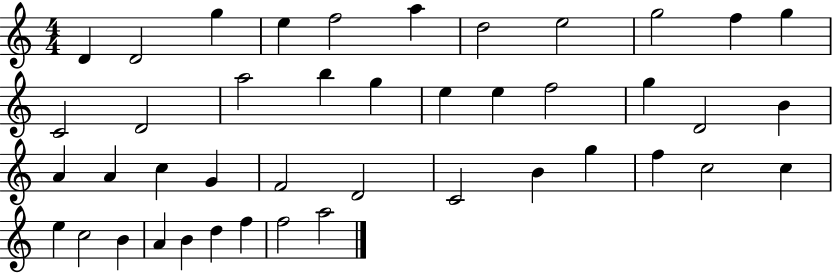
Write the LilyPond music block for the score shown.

{
  \clef treble
  \numericTimeSignature
  \time 4/4
  \key c \major
  d'4 d'2 g''4 | e''4 f''2 a''4 | d''2 e''2 | g''2 f''4 g''4 | \break c'2 d'2 | a''2 b''4 g''4 | e''4 e''4 f''2 | g''4 d'2 b'4 | \break a'4 a'4 c''4 g'4 | f'2 d'2 | c'2 b'4 g''4 | f''4 c''2 c''4 | \break e''4 c''2 b'4 | a'4 b'4 d''4 f''4 | f''2 a''2 | \bar "|."
}